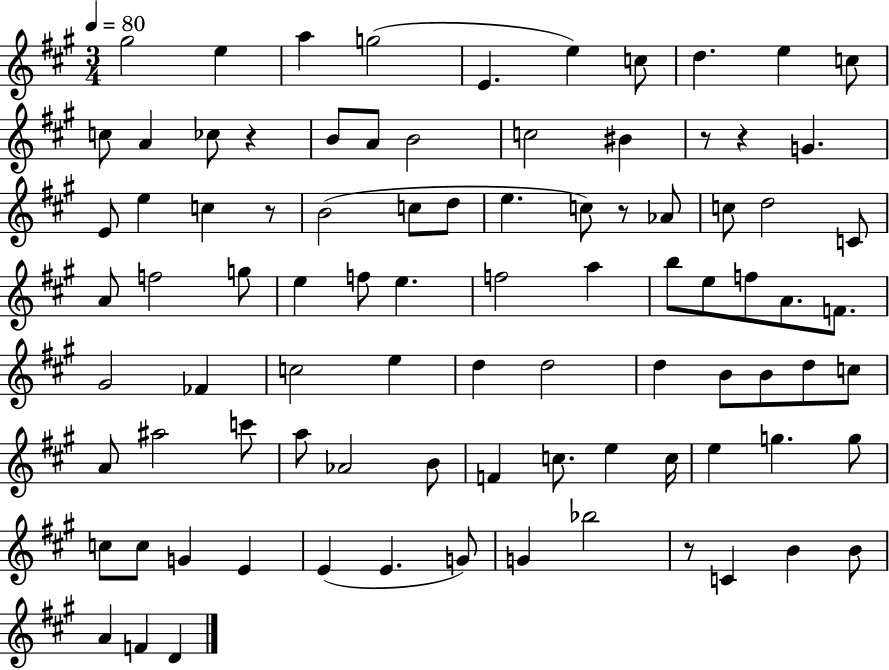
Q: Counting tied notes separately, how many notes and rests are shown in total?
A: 89